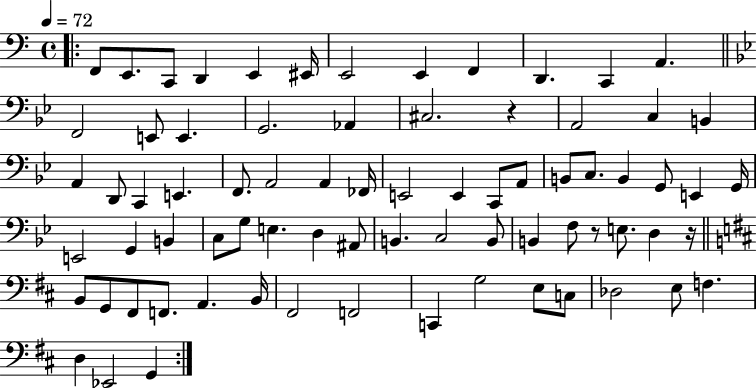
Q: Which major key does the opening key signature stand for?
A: C major